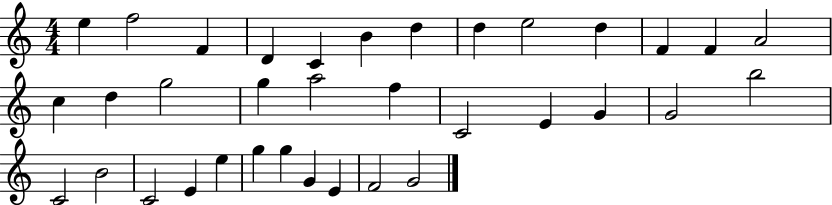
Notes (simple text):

E5/q F5/h F4/q D4/q C4/q B4/q D5/q D5/q E5/h D5/q F4/q F4/q A4/h C5/q D5/q G5/h G5/q A5/h F5/q C4/h E4/q G4/q G4/h B5/h C4/h B4/h C4/h E4/q E5/q G5/q G5/q G4/q E4/q F4/h G4/h